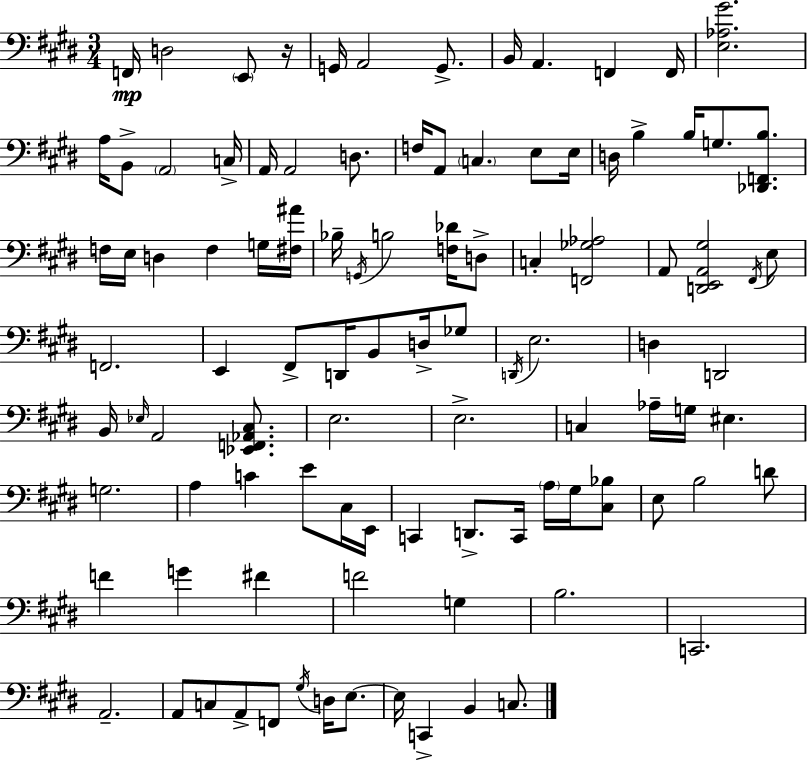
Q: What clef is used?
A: bass